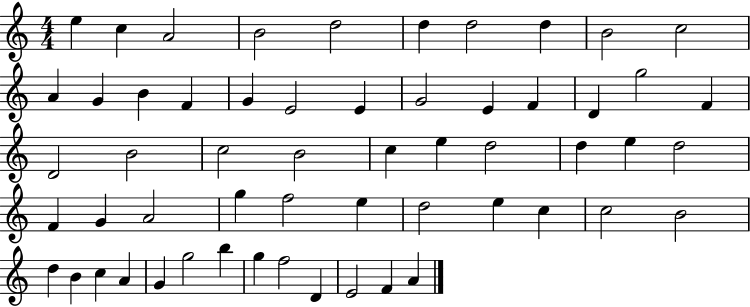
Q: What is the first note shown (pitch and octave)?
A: E5